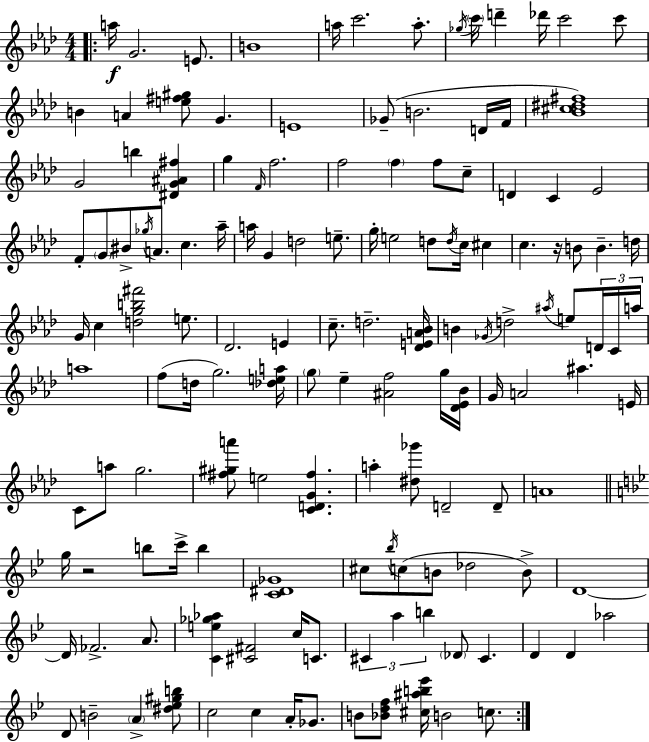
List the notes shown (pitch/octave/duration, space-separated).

A5/s G4/h. E4/e. B4/w A5/s C6/h. A5/e. {Gb5/s} C6/s D6/q Db6/s C6/h C6/e B4/q A4/q [E5,F#5,G#5]/e G4/q. E4/w Gb4/e B4/h. D4/s F4/s [Bb4,C#5,D#5,F#5]/w G4/h B5/q [D#4,G4,A#4,F#5]/q G5/q {F4/s} F5/h. F5/h F5/q F5/e C5/e D4/q C4/q Eb4/h F4/e G4/e B#4/e {Gb5/s} A4/e. C5/q. Ab5/s A5/s G4/q D5/h E5/e. G5/s E5/h D5/e {D5/s} C5/s C#5/q C5/q. R/s B4/e B4/q. D5/s G4/s C5/q [D5,G5,B5,F#6]/h E5/e. Db4/h. E4/q C5/e. D5/h. [Db4,E4,A4,Bb4]/s B4/q {Gb4/s} D5/h {A#5/s} E5/e 3(D4/s C4/s A5/s) A5/w F5/e D5/s G5/h. [Db5,E5,A5]/s G5/e Eb5/q [A#4,F5]/h G5/s [Db4,Eb4,Bb4]/s G4/s A4/h A#5/q. E4/s C4/e A5/e G5/h. [F#5,G#5,A6]/e E5/h [C4,D4,G4,F#5]/q. A5/q [D#5,Gb6]/e D4/h D4/e A4/w G5/s R/h B5/e C6/s B5/q [C4,D#4,Gb4]/w C#5/e {Bb5/s} C5/e B4/e Db5/h B4/e D4/w D4/s Fb4/h. A4/e. [C4,E5,Gb5,Ab5]/q [C#4,F#4]/h C5/s C4/e. 3(C#4/q A5/q B5/q) Db4/e C#4/q. D4/q D4/q Ab5/h D4/e B4/h A4/q [D#5,Eb5,G#5,B5]/e C5/h C5/q A4/s Gb4/e. B4/e [Bb4,D5,F5]/e [C#5,A#5,B5,Eb6]/s B4/h C5/e.